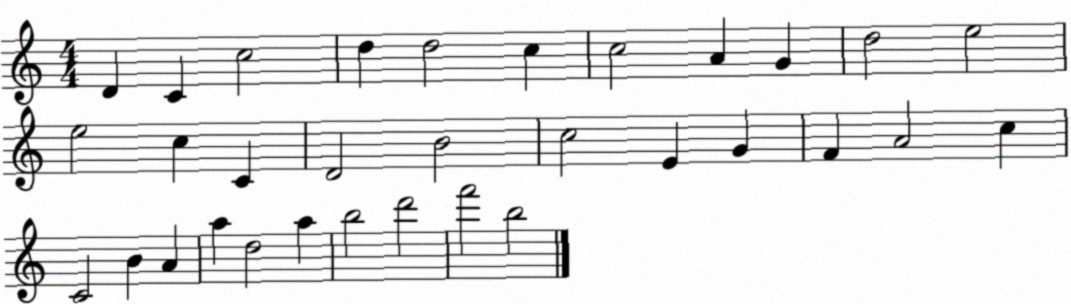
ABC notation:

X:1
T:
M:4/4
L:1/8
K:C
D2 C2 c4 | d2 d4 c2 | c4 A2 G2 | d4 e4 |
e4 c2 C2 | D4 B4 | c4 E2 G2 | F2 A4 c2 |
C4 B2 A2 | a2 d4 a2 | b4 d'4 | f'4 b4 |]